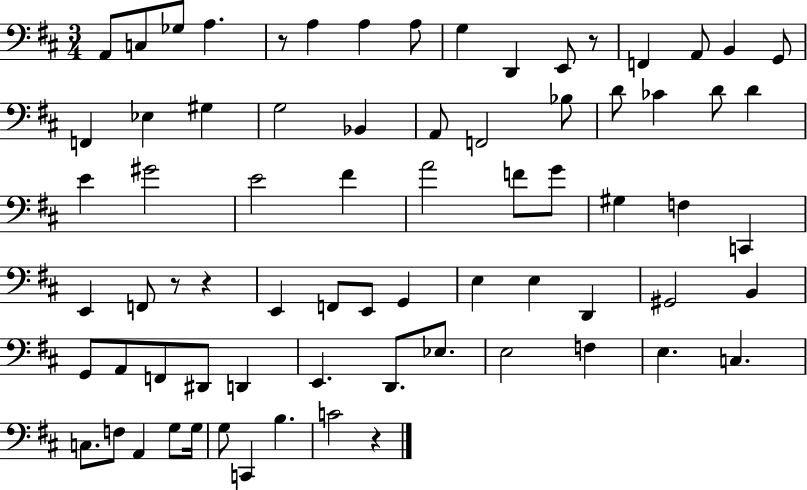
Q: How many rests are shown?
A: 5